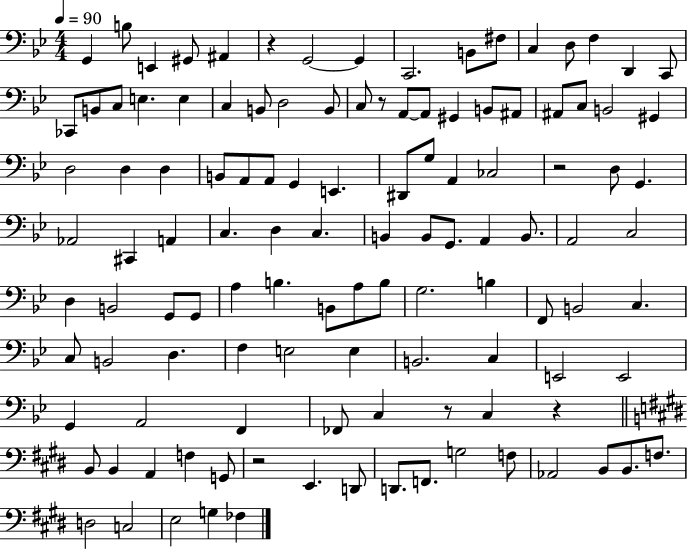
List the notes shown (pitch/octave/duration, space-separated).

G2/q B3/e E2/q G#2/e A#2/q R/q G2/h G2/q C2/h. B2/e F#3/e C3/q D3/e F3/q D2/q C2/e Cb2/e B2/e C3/e E3/q. E3/q C3/q B2/e D3/h B2/e C3/e R/e A2/e A2/e G#2/q B2/e A#2/e A#2/e C3/e B2/h G#2/q D3/h D3/q D3/q B2/e A2/e A2/e G2/q E2/q. D#2/e G3/e A2/q Cb3/h R/h D3/e G2/q. Ab2/h C#2/q A2/q C3/q. D3/q C3/q. B2/q B2/e G2/e. A2/q B2/e. A2/h C3/h D3/q B2/h G2/e G2/e A3/q B3/q. B2/e A3/e B3/e G3/h. B3/q F2/e B2/h C3/q. C3/e B2/h D3/q. F3/q E3/h E3/q B2/h. C3/q E2/h E2/h G2/q A2/h F2/q Fb2/e C3/q R/e C3/q R/q B2/e B2/q A2/q F3/q G2/e R/h E2/q. D2/e D2/e. F2/e. G3/h F3/e Ab2/h B2/e B2/e. F3/e. D3/h C3/h E3/h G3/q Fb3/q